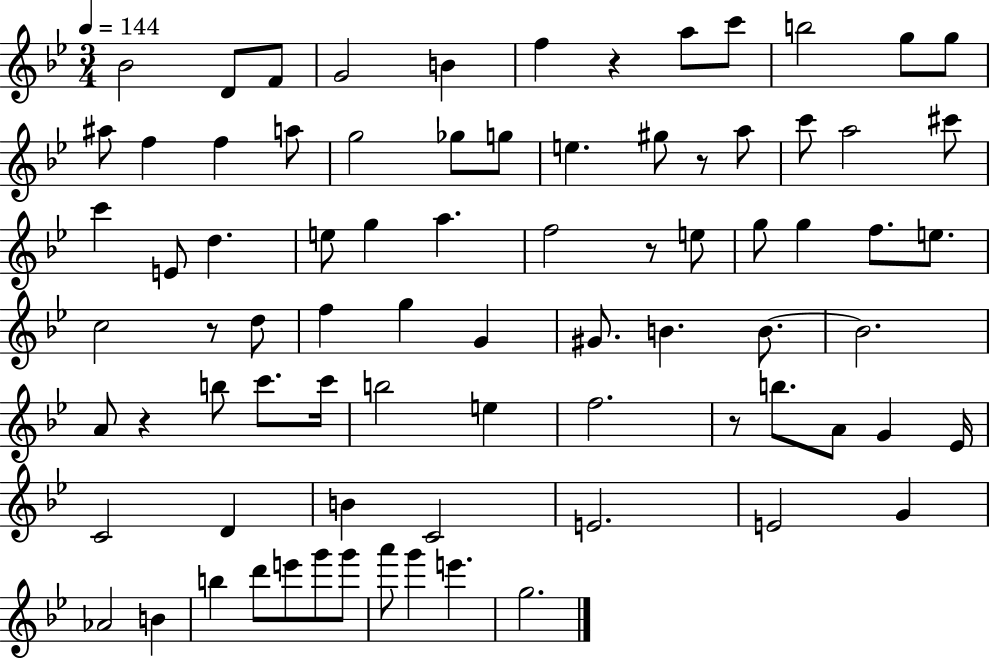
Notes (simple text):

Bb4/h D4/e F4/e G4/h B4/q F5/q R/q A5/e C6/e B5/h G5/e G5/e A#5/e F5/q F5/q A5/e G5/h Gb5/e G5/e E5/q. G#5/e R/e A5/e C6/e A5/h C#6/e C6/q E4/e D5/q. E5/e G5/q A5/q. F5/h R/e E5/e G5/e G5/q F5/e. E5/e. C5/h R/e D5/e F5/q G5/q G4/q G#4/e. B4/q. B4/e. B4/h. A4/e R/q B5/e C6/e. C6/s B5/h E5/q F5/h. R/e B5/e. A4/e G4/q Eb4/s C4/h D4/q B4/q C4/h E4/h. E4/h G4/q Ab4/h B4/q B5/q D6/e E6/e G6/e G6/e A6/e G6/q E6/q. G5/h.